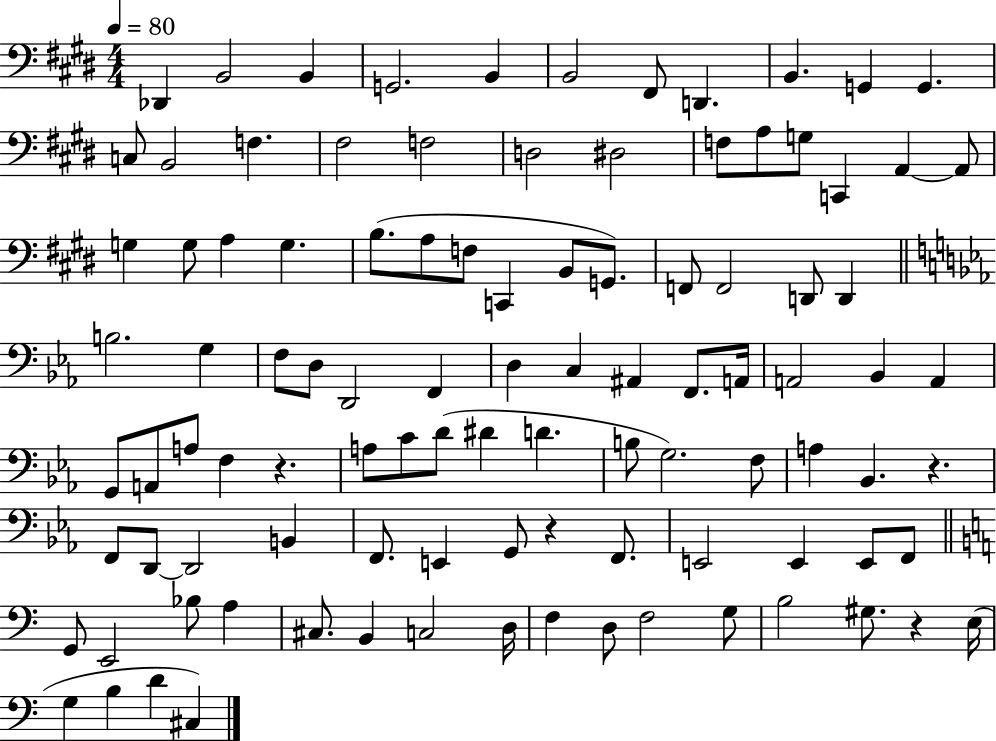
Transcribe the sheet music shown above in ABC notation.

X:1
T:
M:4/4
L:1/8
Q:1/4=80
K:E clef=bass
_D,,2 B,,4 B,,2 | =G,,6 B,,2 | B,,4 F,, =D,,3 | B,,3 =G,,2 =G,,3 |
=C, B,,4 =F,3 | F,4 =F,4 | =D,4 ^D,4 | =F, A, =G, =C,,2 A,,2- A,, |
=G,2 =G, A,2 =G,3 | (B,3/2 A, =F, =C,,2 B,, =G,,3/2) | =F,, =F,,4 =D,, =D,,2 ||
K:Cm clef=bass
=B,6 G,2 | F, D, D,,4 F,,2 | D,2 C,2 ^A,,2 F,,3/2 =A,,/2 | =A,,4 B,,2 =A,,2 |
G,, =A,, =A, F,2 z3 | =A, C (D ^D2 =D3 | =B, G,6) F, | =A,2 B,,3 z3 |
F,, D,,- D,,4 =B,,2 | F,,3/2 =E,,2 G,, z2 F,,3/2 | =E,,4 =E,,2 =E,, F,, ||
K:C clef=bass
G,, E,,4 _B, A,2 | ^C,3/2 B,,2 =C,4 D,/2 | F,2 D, F,4 G, | B,4 ^G,3/2 z2 (E,/2 |
G,2 B,2 D2 ^C,2) |]